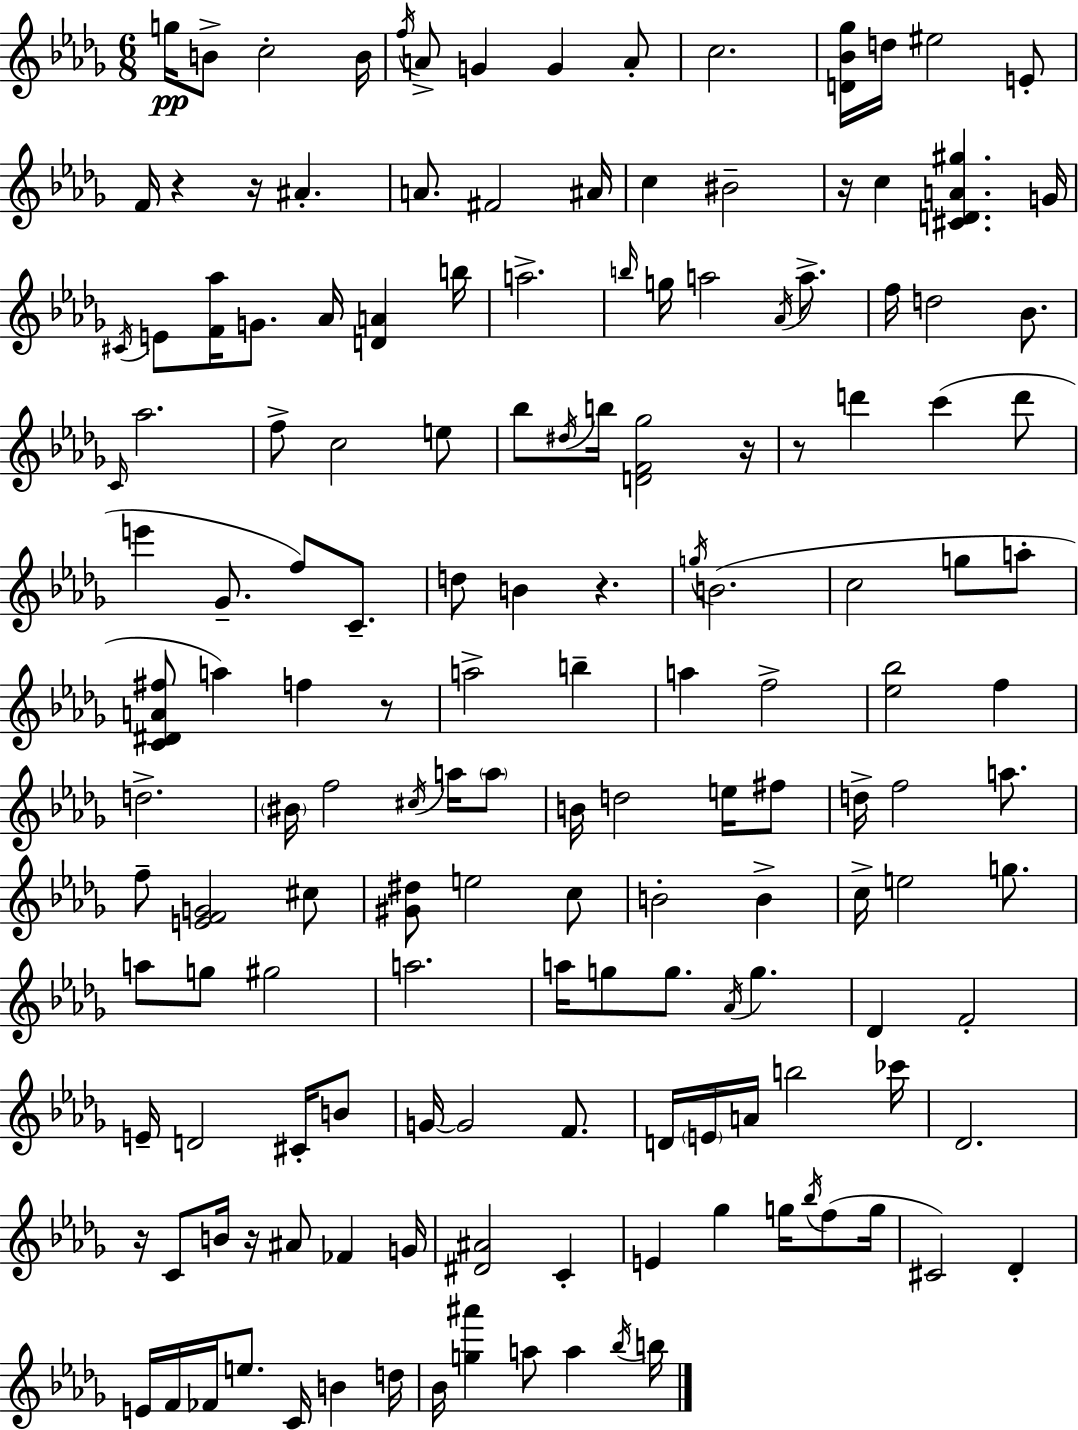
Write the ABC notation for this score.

X:1
T:
M:6/8
L:1/8
K:Bbm
!pp!=g/2 !accent!=B .c4 =B/2 | {/f/2} !accent!=A =G2 =G2 .=A | c6 | [=DBg]/2 =d/2 ^e4 .=E |
F/2 z2 z/2 .^A3 | =A3/2 ^F4 ^A/2 | c2 !tenuto!^B4 | z/2 c2 [^C=D=A^g]3 =G/2 |
{/^C/2} =E [Fa]/2 =G3/2 A/2 [=D=A]2 =b/2 | !accent!=a6 | {=b/2} =g/2 =a4 {/_A/2} !accent!=a3/2 | f/2 =d4 B3/2 |
{C/2} a6 | !accent!f c4 =e | b {/^d/2} =b/2 [=DFg]4 z/2 | z =d'2 (c'2 =d' |
=e'2 !tenuto!G3/2 f) !tenuto!C3/2 | =d =B2 z3 | {/=g/2} (=B6 | c4 =g .=a |
[C^D=A^f] =a2) =f2 z | !accent!=a4 !tenuto!=b2 | =a2 !accent!f4 | [eb]4 f2 |
!accent!=d6 | ^B/2 f4 {/^c/2} =a/2 =a | =B/2 =d4 =e/2 ^f | !accent!=d/2 f4 =a3/2 |
!tenuto!f [=EF=G]4 ^c | [^G^d] =e4 c | .=B4 !accent!=B2 | !accent!c/2 =e4 =g3/2 |
=a =g ^g4 | =a6 | =a/2 =g =g3/2 {/_A/2} =g3 | D2 .F4 |
!tenuto!=E/2 =D4 .^C/2 =B | =G/2- =G4 F3/2 | =D/2 =E/2 =A/2 =b4 _c'/2 | D6 |
z/2 C =B/2 z/2 ^A _F2 =G/2 | [^D^A]4 .C2 | =E2 g2 =g/2 {/b/2} (f =g/2 | ^C4) .D2 |
=E/2 F/2 _F/2 =e3/2 C/2 =B2 =d/2 | B/2 [=g^a']2 =a =a2 {/b/2} =b/2 |]